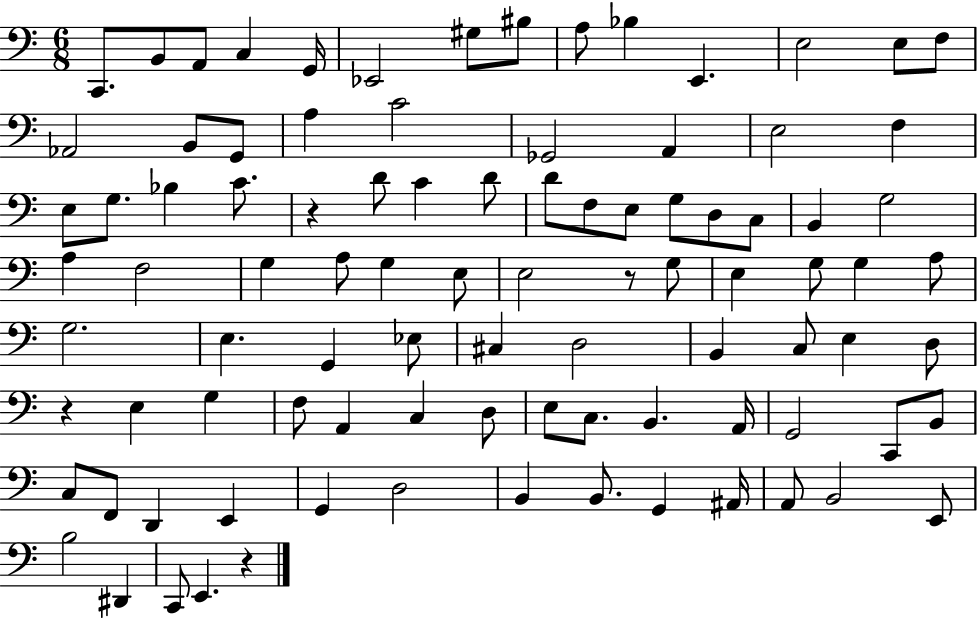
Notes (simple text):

C2/e. B2/e A2/e C3/q G2/s Eb2/h G#3/e B#3/e A3/e Bb3/q E2/q. E3/h E3/e F3/e Ab2/h B2/e G2/e A3/q C4/h Gb2/h A2/q E3/h F3/q E3/e G3/e. Bb3/q C4/e. R/q D4/e C4/q D4/e D4/e F3/e E3/e G3/e D3/e C3/e B2/q G3/h A3/q F3/h G3/q A3/e G3/q E3/e E3/h R/e G3/e E3/q G3/e G3/q A3/e G3/h. E3/q. G2/q Eb3/e C#3/q D3/h B2/q C3/e E3/q D3/e R/q E3/q G3/q F3/e A2/q C3/q D3/e E3/e C3/e. B2/q. A2/s G2/h C2/e B2/e C3/e F2/e D2/q E2/q G2/q D3/h B2/q B2/e. G2/q A#2/s A2/e B2/h E2/e B3/h D#2/q C2/e E2/q. R/q